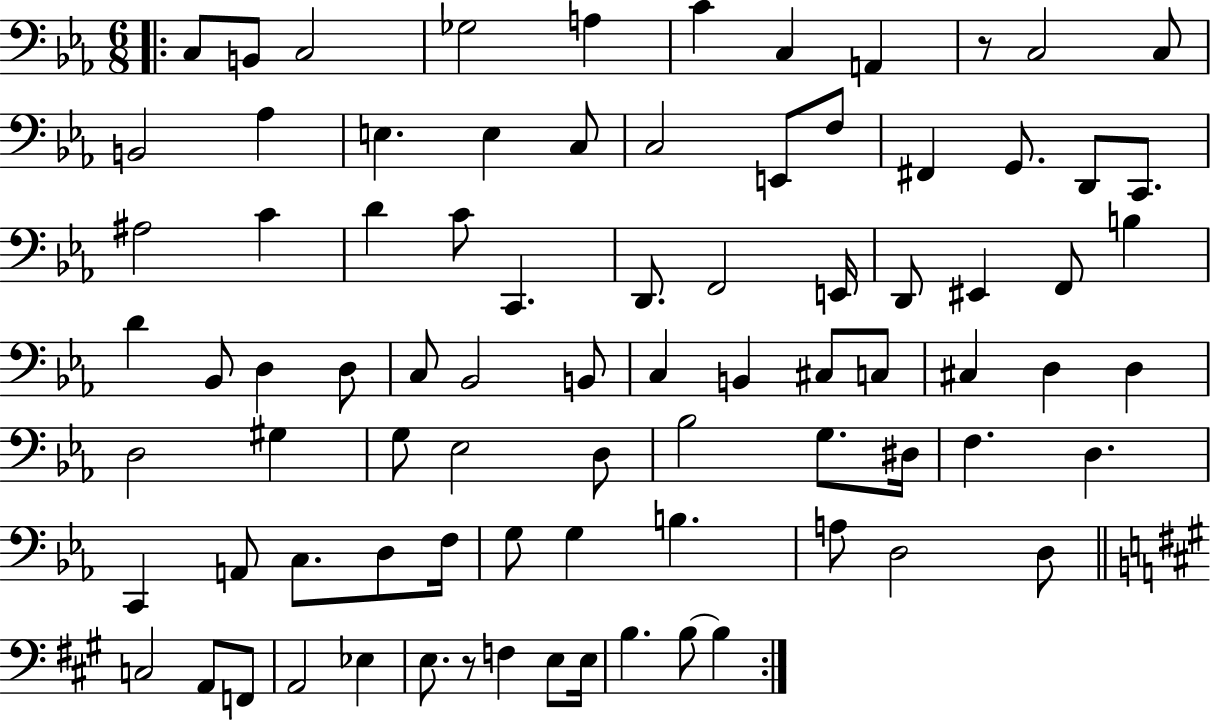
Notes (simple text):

C3/e B2/e C3/h Gb3/h A3/q C4/q C3/q A2/q R/e C3/h C3/e B2/h Ab3/q E3/q. E3/q C3/e C3/h E2/e F3/e F#2/q G2/e. D2/e C2/e. A#3/h C4/q D4/q C4/e C2/q. D2/e. F2/h E2/s D2/e E#2/q F2/e B3/q D4/q Bb2/e D3/q D3/e C3/e Bb2/h B2/e C3/q B2/q C#3/e C3/e C#3/q D3/q D3/q D3/h G#3/q G3/e Eb3/h D3/e Bb3/h G3/e. D#3/s F3/q. D3/q. C2/q A2/e C3/e. D3/e F3/s G3/e G3/q B3/q. A3/e D3/h D3/e C3/h A2/e F2/e A2/h Eb3/q E3/e. R/e F3/q E3/e E3/s B3/q. B3/e B3/q